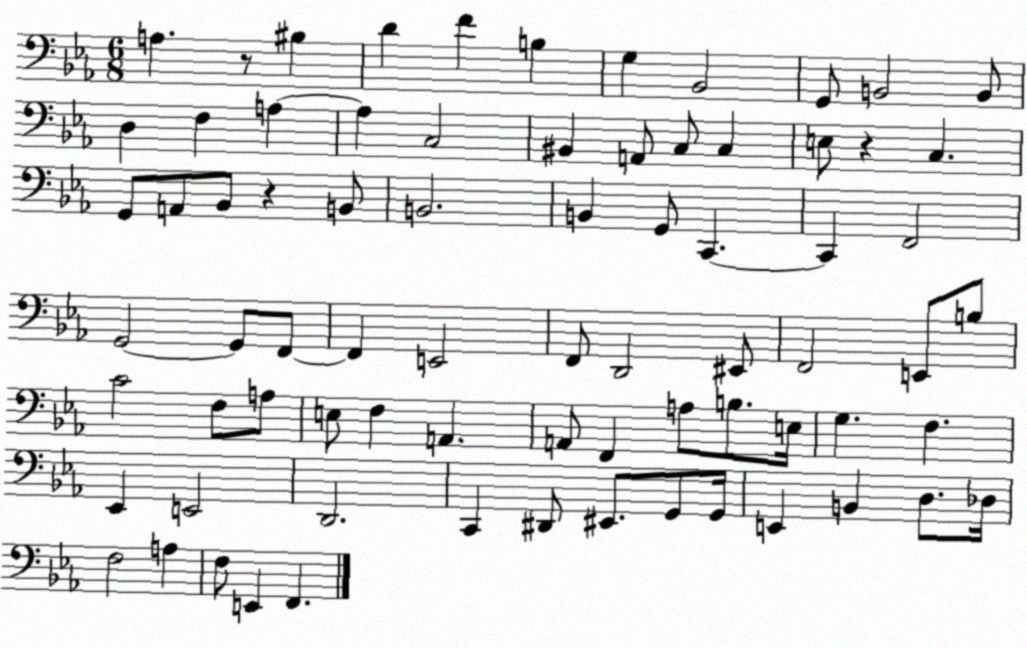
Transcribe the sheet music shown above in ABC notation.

X:1
T:
M:6/8
L:1/8
K:Eb clef=bass
=A,3 z ^B,2 | D2 F2 =B,2 | G,2 B,,4 | G,, =B,,4 =B,, |
D,2 F,2 =A,2- | =A,2 C,4 | ^B,,2 =A,, C, C,2 | =E, z2 C,3 |
G,, =A,, B,, z2 =B,, | =B,,6 | =B,,2 G,, C,,3- | C,,2 F,,4 |
G,,4- G,, F,,- | F,,2 =E,,4 | F,, D,,4 ^E,, | F,,4 =E,, =B, |
C4 F, =A, | =E, F,2 =A,,3 | =A,, F,,2 =A, =B,3/2 =E,/2 | G,3 F,3 |
E,,2 =E,,4 | D,,6 | C,,2 ^D,, ^E,,3/2 G,, G,,/2 | =E,,2 =B,,2 D,3/2 _D,/2 |
F,4 =A,2 | F, =E,,2 F,,3 |]